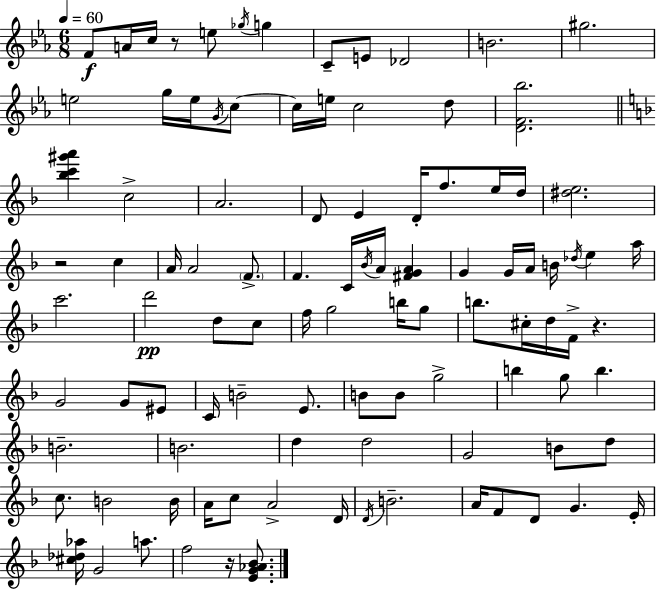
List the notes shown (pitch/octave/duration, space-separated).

F4/e A4/s C5/s R/e E5/e {Gb5/s} G5/q C4/e E4/e Db4/h B4/h. G#5/h. E5/h G5/s E5/s {G4/s} C5/e C5/s E5/s C5/h D5/e [D4,F4,Bb5]/h. [Bb5,C6,G#6,A6]/q C5/h A4/h. D4/e E4/q D4/s F5/e. E5/s D5/s [D#5,E5]/h. R/h C5/q A4/s A4/h F4/e. F4/q. C4/s {Bb4/s} A4/s [F#4,G4,A4]/q G4/q G4/s A4/s B4/s {Db5/s} E5/q A5/s C6/h. D6/h D5/e C5/e F5/s G5/h B5/s G5/e B5/e. C#5/s D5/s F4/s R/q. G4/h G4/e E#4/e C4/s B4/h E4/e. B4/e B4/e G5/h B5/q G5/e B5/q. B4/h. B4/h. D5/q D5/h G4/h B4/e D5/e C5/e. B4/h B4/s A4/s C5/e A4/h D4/s {D4/s} B4/h. A4/s F4/e D4/e G4/q. E4/s [C#5,Db5,Ab5]/s G4/h A5/e. F5/h R/s [E4,G4,Ab4,Bb4]/e.